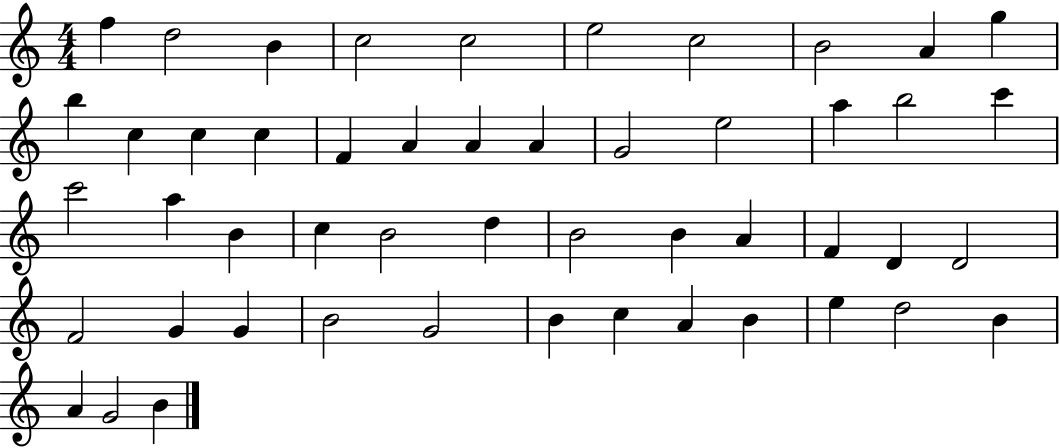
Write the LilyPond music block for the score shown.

{
  \clef treble
  \numericTimeSignature
  \time 4/4
  \key c \major
  f''4 d''2 b'4 | c''2 c''2 | e''2 c''2 | b'2 a'4 g''4 | \break b''4 c''4 c''4 c''4 | f'4 a'4 a'4 a'4 | g'2 e''2 | a''4 b''2 c'''4 | \break c'''2 a''4 b'4 | c''4 b'2 d''4 | b'2 b'4 a'4 | f'4 d'4 d'2 | \break f'2 g'4 g'4 | b'2 g'2 | b'4 c''4 a'4 b'4 | e''4 d''2 b'4 | \break a'4 g'2 b'4 | \bar "|."
}